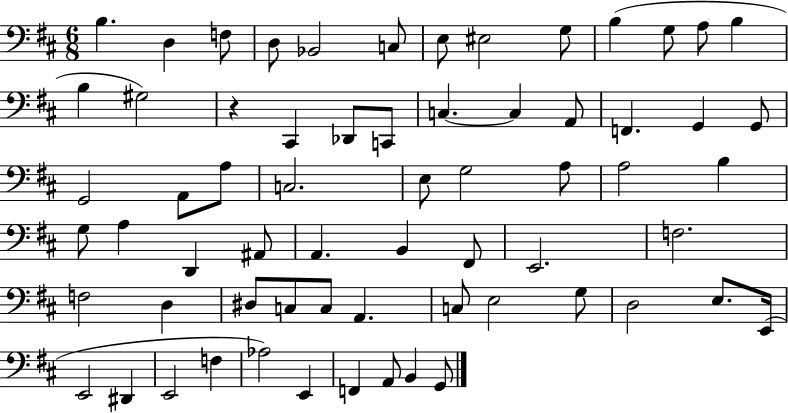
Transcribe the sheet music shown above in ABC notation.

X:1
T:
M:6/8
L:1/8
K:D clef=bass
B,3 D,2 =F, | D, _B,,4 =C, | E, ^E,4 G, | (B,2 G, A, B,2 |
B,2 ^G,4) | z2 C,,2 _D,, =C,, | =C,3- =C,2 A,, | =F,,3 G,,2 G,, |
G,,4 A,, A, | =C,6 | E, G,4 A, | A,4 B,2 |
G, A,2 D,,2 ^A,, | A,,3 B,,2 F,, | E,,6 | =F,6 |
=F,4 D,2 | ^D, =C, =C, A,,3 | =C, E,4 G, | D,4 E,3/2 (E,,/2 |
E,,4 ^D,,2 | E,,4 =F,2 | _A,4) E,,2 | =F,,2 A,, B,,2 G,, |]